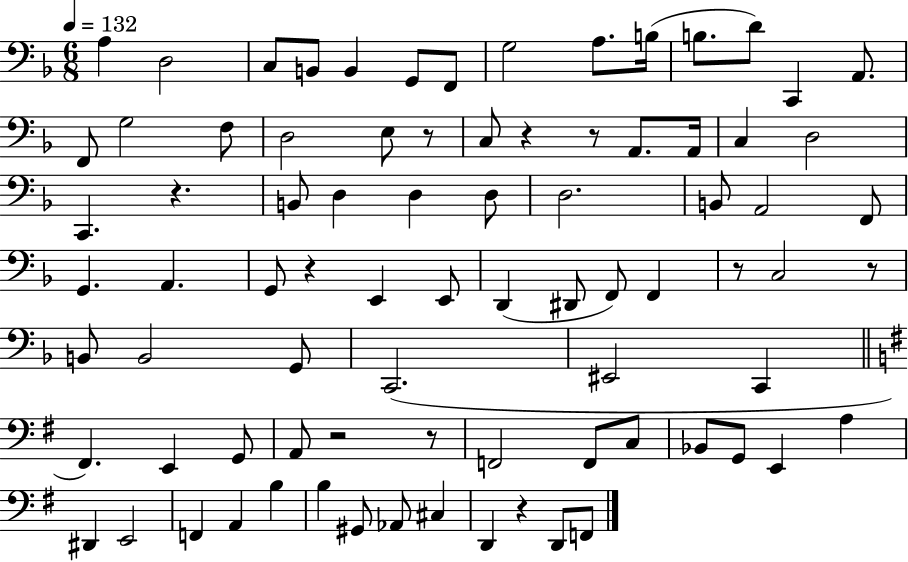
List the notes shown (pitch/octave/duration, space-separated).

A3/q D3/h C3/e B2/e B2/q G2/e F2/e G3/h A3/e. B3/s B3/e. D4/e C2/q A2/e. F2/e G3/h F3/e D3/h E3/e R/e C3/e R/q R/e A2/e. A2/s C3/q D3/h C2/q. R/q. B2/e D3/q D3/q D3/e D3/h. B2/e A2/h F2/e G2/q. A2/q. G2/e R/q E2/q E2/e D2/q D#2/e F2/e F2/q R/e C3/h R/e B2/e B2/h G2/e C2/h. E#2/h C2/q F#2/q. E2/q G2/e A2/e R/h R/e F2/h F2/e C3/e Bb2/e G2/e E2/q A3/q D#2/q E2/h F2/q A2/q B3/q B3/q G#2/e Ab2/e C#3/q D2/q R/q D2/e F2/e